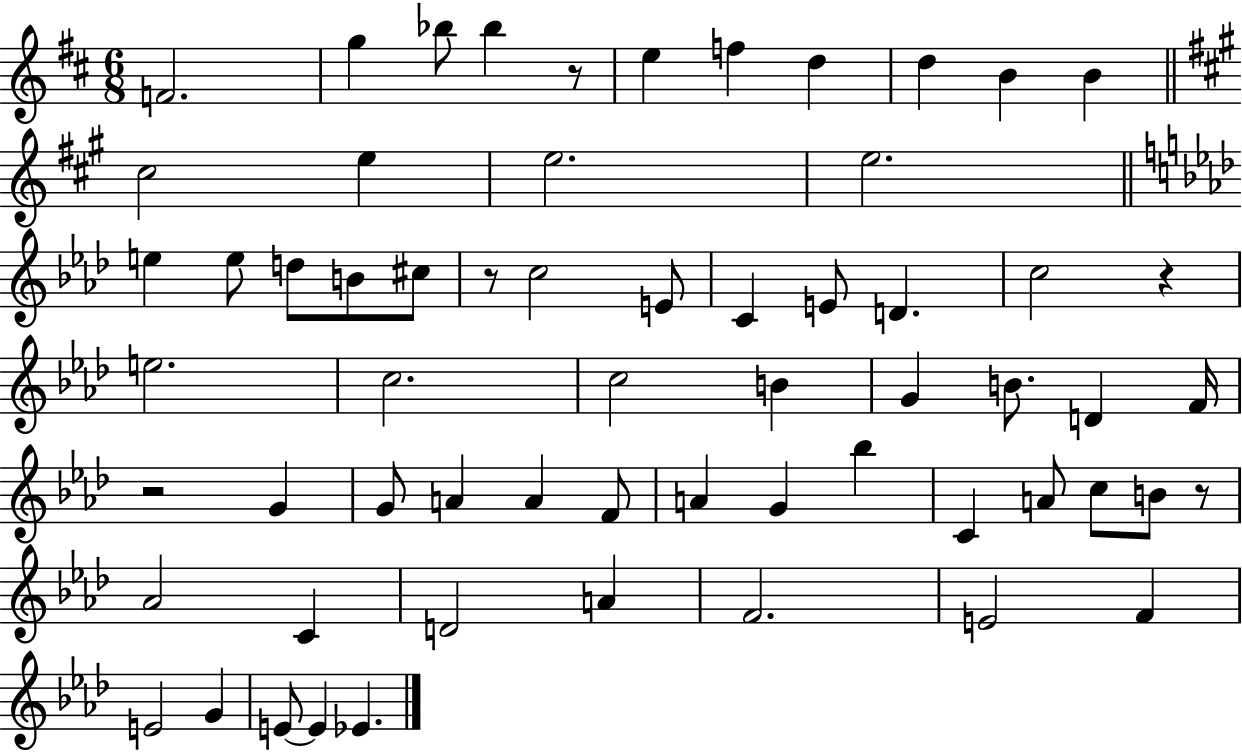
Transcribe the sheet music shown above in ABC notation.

X:1
T:
M:6/8
L:1/8
K:D
=F6 | g2 _b _b2 z | e2 =f2 d2 | d2 B2 B2 ||
K:A
c4 e2 | e6 | e6 ||
K:Fm
=e2 =e =d =B ^c | z c4 =E | C2 =E =D3 | c4 z2 |
=e6 | c6 | c4 =B2 | G2 =B3/2 =D2 F/2 |
z4 G2 | G =A2 =A2 F | =A2 G2 b2 | C2 =A c =B z |
A4 C2 | =D4 =A2 | F6 | =E4 F2 |
=E4 G2 | =E- =E2 _E3 |]